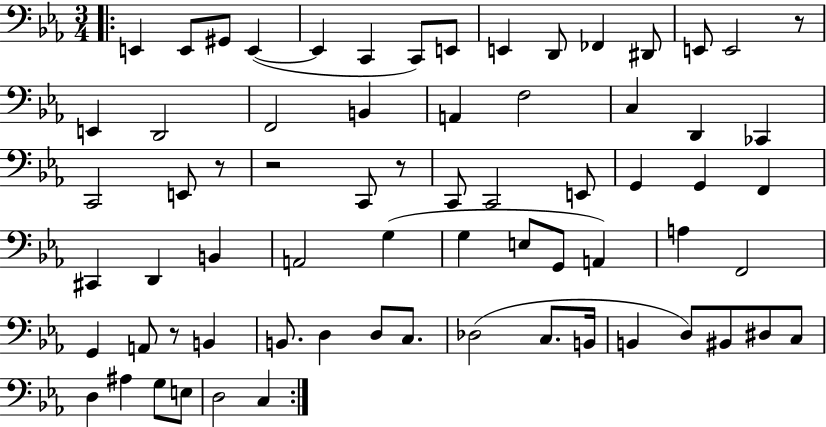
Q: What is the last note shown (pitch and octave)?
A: C3